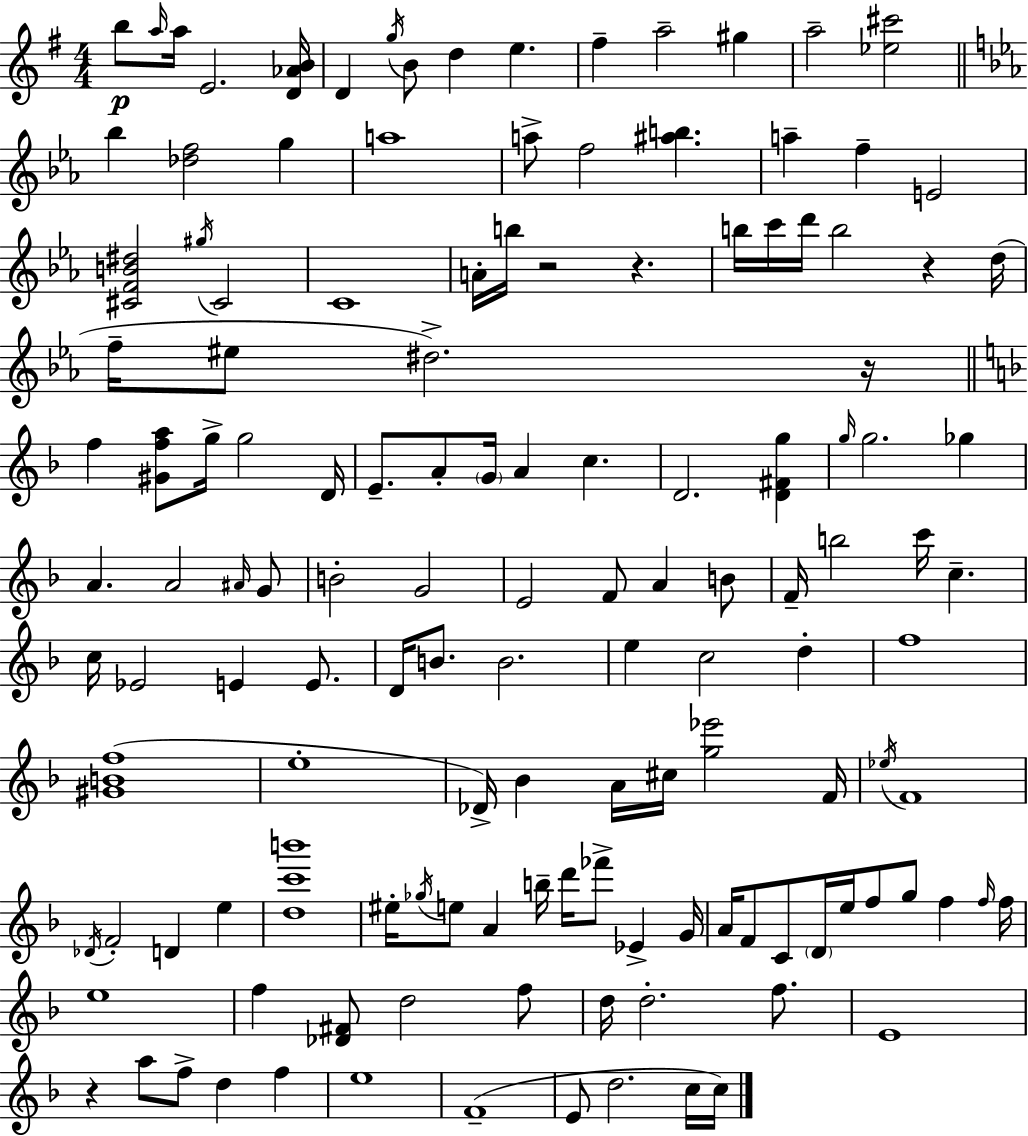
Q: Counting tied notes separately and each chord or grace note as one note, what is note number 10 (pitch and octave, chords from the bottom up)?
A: E5